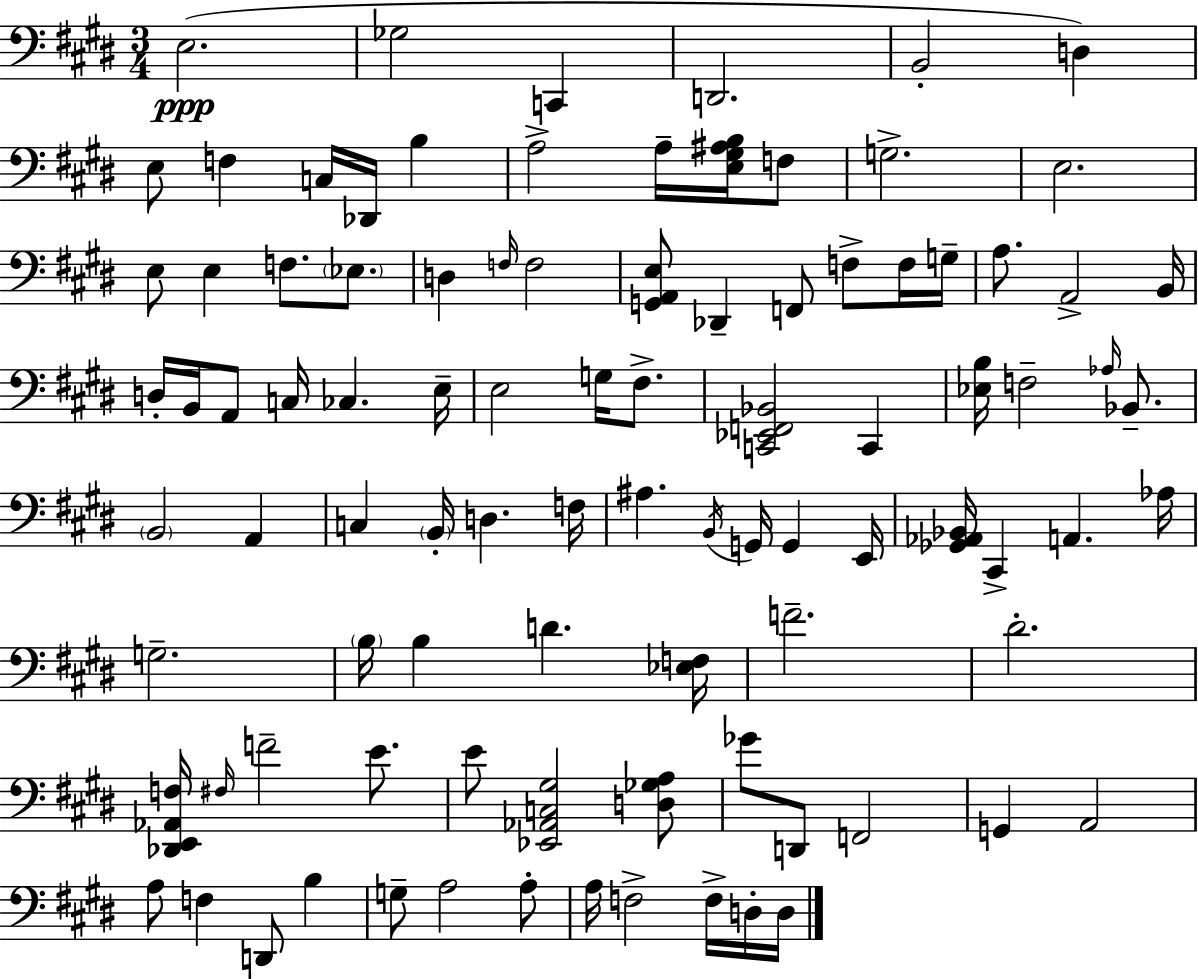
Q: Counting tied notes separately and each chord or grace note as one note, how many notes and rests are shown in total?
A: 94